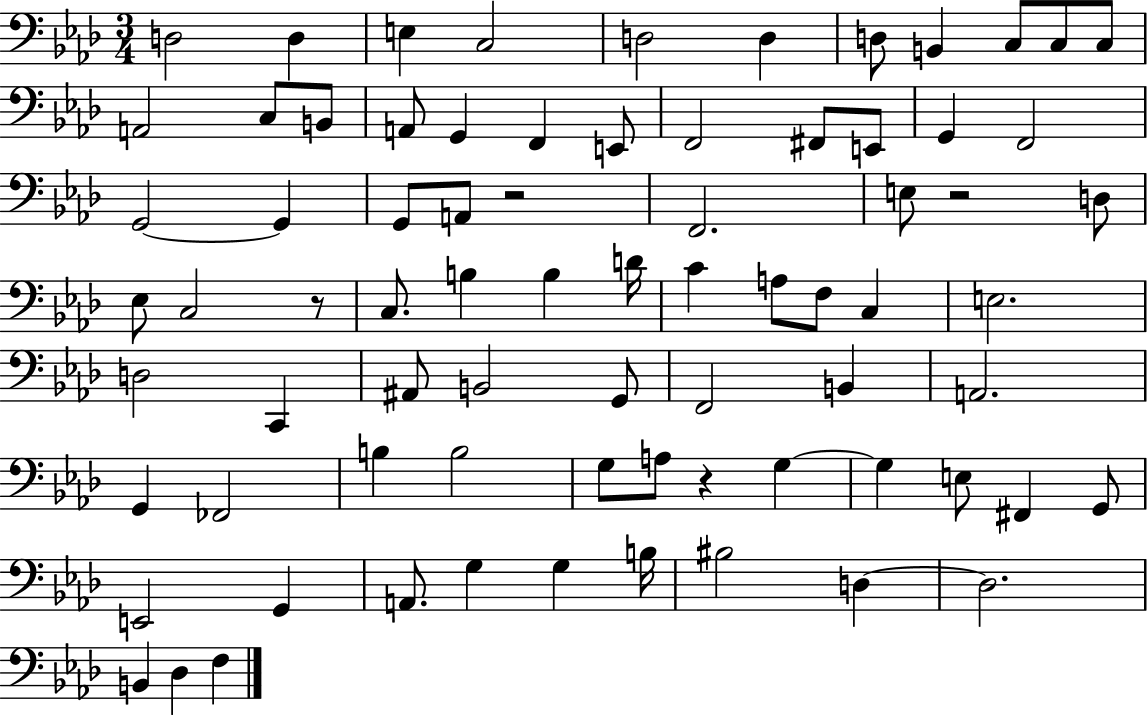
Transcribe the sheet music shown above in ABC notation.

X:1
T:
M:3/4
L:1/8
K:Ab clef=bass
=D,4 =D,2 | =E,2 C,4 | =D,4 =D,2 | =D, =B,,2 C, C, C, |
=A,,4 C, =B,, | =A,, G,,2 F,,2 =E,, | F,,4 ^F,, =E,, | G,,2 F,,4 |
G,,4- G,,2 | G,, =A,, z4 | F,,6 | =E, z4 =D, |
E, C,4 z | C,3/2 =B,2 =B,2 =D/2 | C2 =A, F, C,2 | =E,6 |
=D,4 C,,2 | ^A,, =B,,4 G,, | F,,4 =B,,2 | =A,,6 |
G,,2 _F,,4 | =B,2 =B,4 | G, =A, z2 G,2- | G,2 =E, ^F,,2 G,, |
=E,,4 G,,2 | =A,,3/2 G,2 G,2 =B,/2 | ^B,4 =D,2- | =D,6 |
=B,,2 D,2 F,2 |]